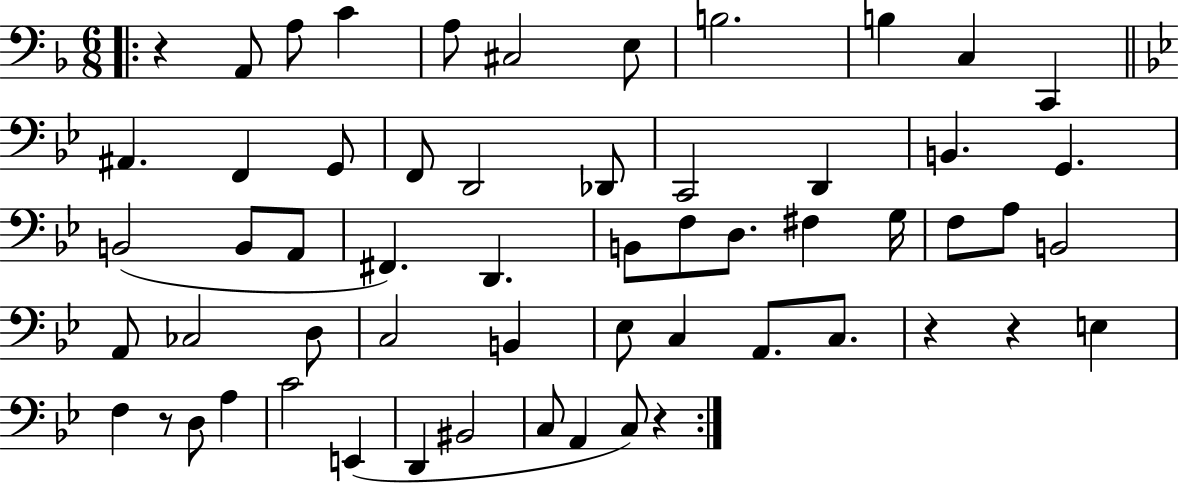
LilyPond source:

{
  \clef bass
  \numericTimeSignature
  \time 6/8
  \key f \major
  \repeat volta 2 { \bar ".|:" r4 a,8 a8 c'4 | a8 cis2 e8 | b2. | b4 c4 c,4 | \break \bar "||" \break \key bes \major ais,4. f,4 g,8 | f,8 d,2 des,8 | c,2 d,4 | b,4. g,4. | \break b,2( b,8 a,8 | fis,4.) d,4. | b,8 f8 d8. fis4 g16 | f8 a8 b,2 | \break a,8 ces2 d8 | c2 b,4 | ees8 c4 a,8. c8. | r4 r4 e4 | \break f4 r8 d8 a4 | c'2 e,4( | d,4 bis,2 | c8 a,4 c8) r4 | \break }
}